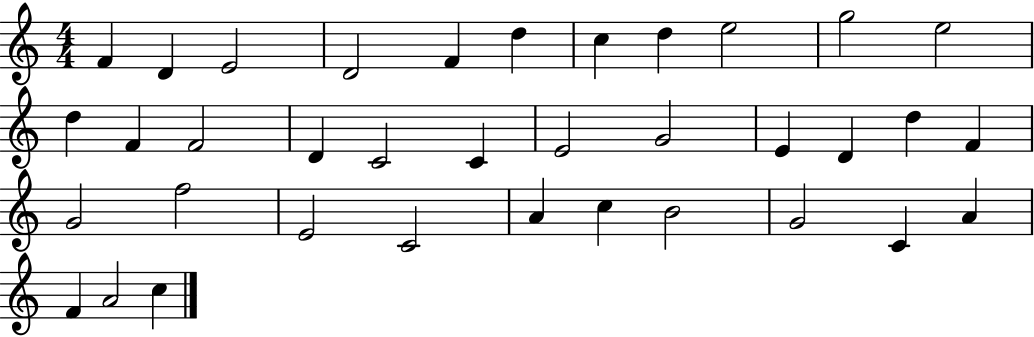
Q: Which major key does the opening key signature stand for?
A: C major